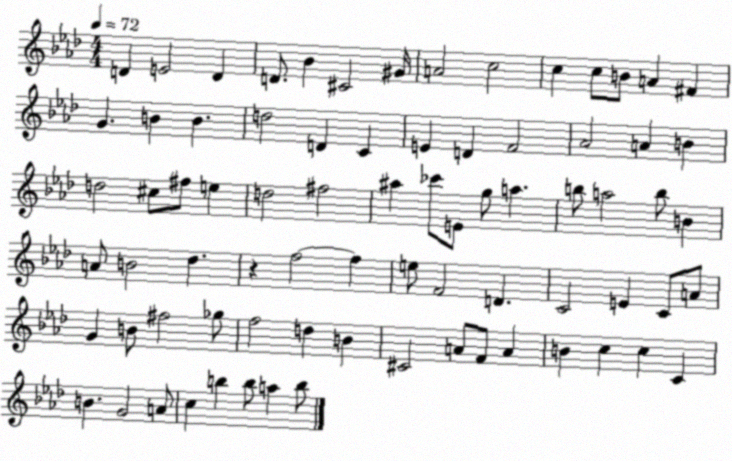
X:1
T:
M:4/4
L:1/8
Q:1/4=72
K:Ab
=D2 =E4 =D2 | =D3/2 B2 ^C4 ^G/2 | =A4 c4 | c2 c =B =A2 ^F2 |
G3 =B2 =B3 | =d4 =D2 C2 | =E2 =D2 F4 | A4 =A2 =B2 |
=d4 ^c ^f =e2 | =d4 ^f4 | ^a2 _c' =E g =a3 | =b =a4 =b =B2 |
=A =B4 d3 | z2 f4- f2 | =e F4 =D3 | C4 =E2 C =A |
G2 =B ^f4 _g | f4 =d2 =B2 | ^C4 =A F =A2 | =B2 c2 c2 C2 |
=B3 G4 =A | c2 =b2 =b =a2 =b |]